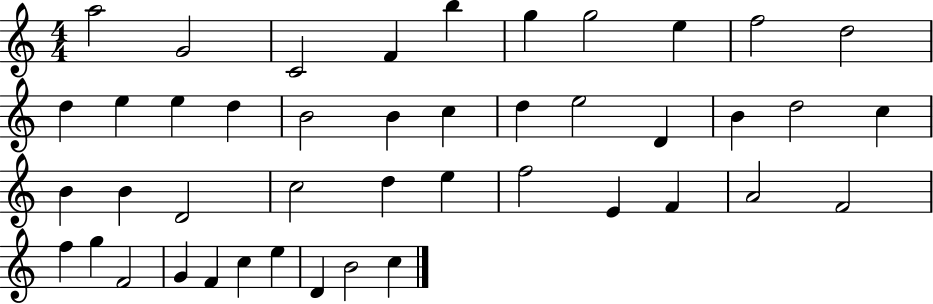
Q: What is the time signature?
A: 4/4